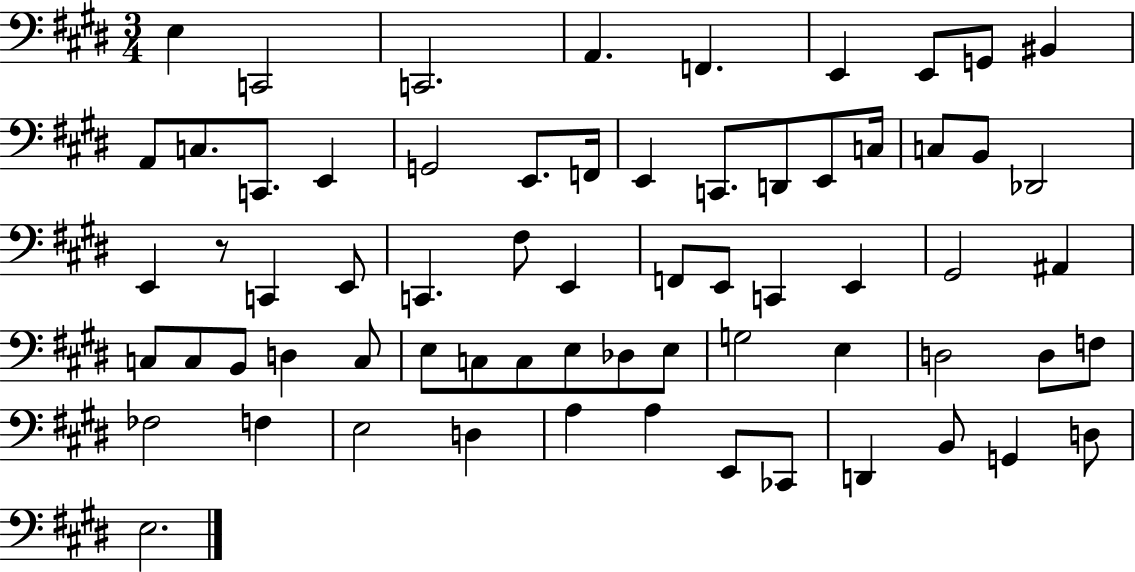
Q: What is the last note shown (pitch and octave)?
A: E3